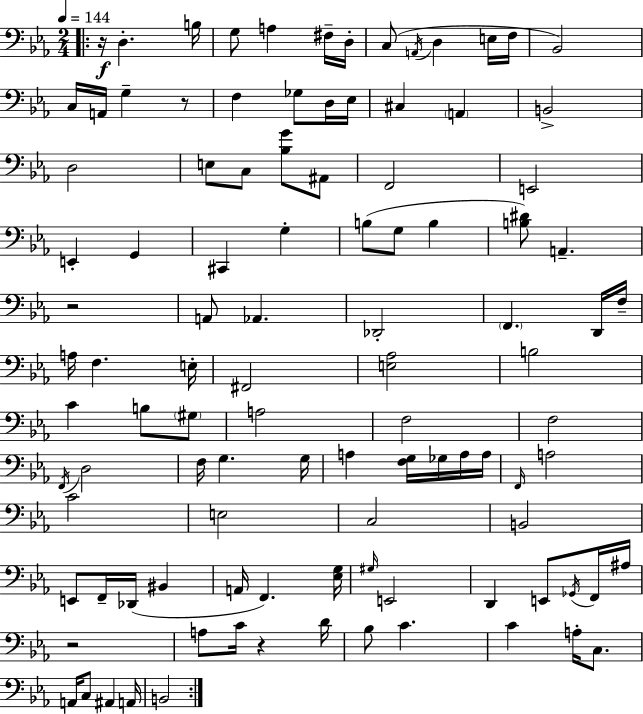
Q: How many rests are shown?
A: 5